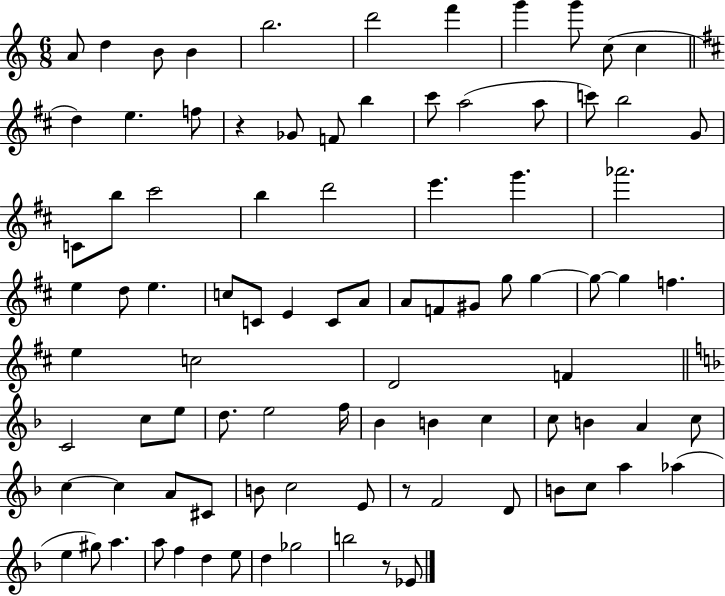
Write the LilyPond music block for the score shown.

{
  \clef treble
  \numericTimeSignature
  \time 6/8
  \key c \major
  a'8 d''4 b'8 b'4 | b''2. | d'''2 f'''4 | g'''4 g'''8 c''8( c''4 | \break \bar "||" \break \key b \minor d''4) e''4. f''8 | r4 ges'8 f'8 b''4 | cis'''8 a''2( a''8 | c'''8) b''2 g'8 | \break c'8 b''8 cis'''2 | b''4 d'''2 | e'''4. g'''4. | aes'''2. | \break e''4 d''8 e''4. | c''8 c'8 e'4 c'8 a'8 | a'8 f'8 gis'8 g''8 g''4~ | g''8~ g''4 f''4. | \break e''4 c''2 | d'2 f'4 | \bar "||" \break \key d \minor c'2 c''8 e''8 | d''8. e''2 f''16 | bes'4 b'4 c''4 | c''8 b'4 a'4 c''8 | \break c''4~ c''4 a'8 cis'8 | b'8 c''2 e'8 | r8 f'2 d'8 | b'8 c''8 a''4 aes''4( | \break e''4 gis''8) a''4. | a''8 f''4 d''4 e''8 | d''4 ges''2 | b''2 r8 ees'8 | \break \bar "|."
}